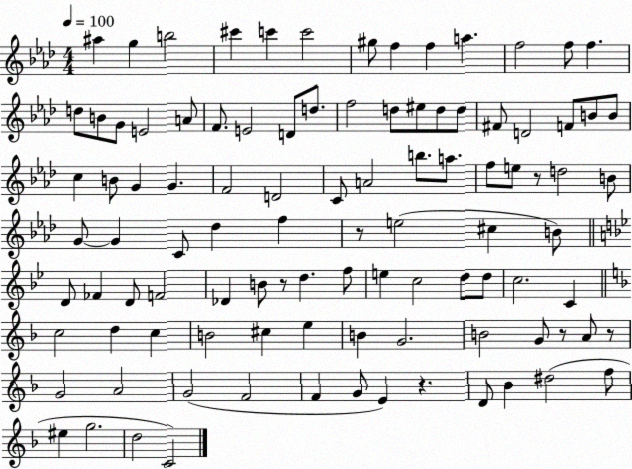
X:1
T:
M:4/4
L:1/8
Q:1/4=100
K:Ab
^a2 g2 =b4 | ^c'2 =c'2 =c'4 | ^g f2 f2 =a3 | f4 f f3 |
=d =B G =E4 =A | F3/2 =E4 =D =d3/2 | f4 =d ^e =d =d | ^F =D4 =F =B =B |
c2 =B G2 G3 | F4 =D4 | C =A4 =b3/2 =a3/2 | f =e z =d4 =B |
G- G2 C d2 f2 | z (=e4 ^c2 =B) ||
K:Bb
D _F2 D =F4 | _D2 =B z =d3 f | =e2 c4 d d | c6 C2 ||
K:F
c4 d2 c2 | =B4 ^c2 e2 | =B2 G6 | =B4 G z A z |
G4 A4 | (G4 F4 | F2 G E2) z3 | D B2 (^d4 f |
^e2 g6 | d4 C4) |]